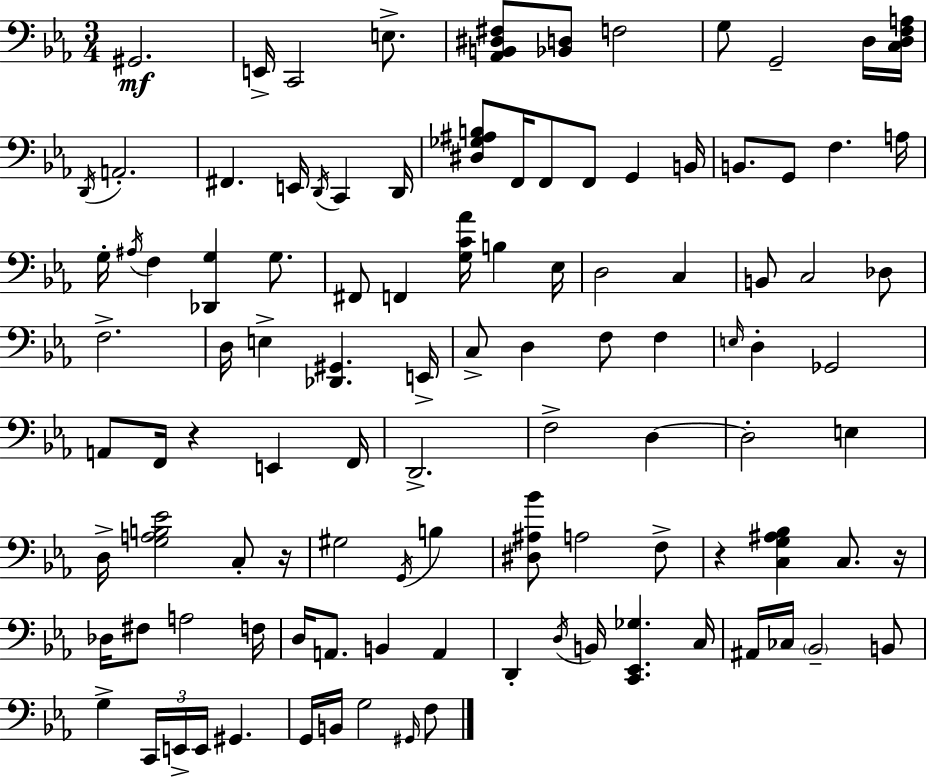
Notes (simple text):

G#2/h. E2/s C2/h E3/e. [Ab2,B2,D#3,F#3]/e [Bb2,D3]/e F3/h G3/e G2/h D3/s [C3,D3,F3,A3]/s {D2/s} A2/h. F#2/q. E2/s {D2/s} C2/q D2/s [D#3,Gb3,A#3,B3]/e F2/s F2/e F2/e G2/q B2/s B2/e. G2/e F3/q. A3/s G3/s {A#3/s} F3/q [Db2,G3]/q G3/e. F#2/e F2/q [G3,C4,Ab4]/s B3/q Eb3/s D3/h C3/q B2/e C3/h Db3/e F3/h. D3/s E3/q [Db2,G#2]/q. E2/s C3/e D3/q F3/e F3/q {E3/s} D3/q Gb2/h A2/e F2/s R/q E2/q F2/s D2/h. F3/h D3/q D3/h E3/q D3/s [G3,A3,B3,Eb4]/h C3/e R/s G#3/h {G2/s} B3/q [D#3,A#3,Bb4]/e A3/h F3/e R/q [C3,G3,A#3,Bb3]/q C3/e. R/s Db3/s F#3/e A3/h F3/s D3/s A2/e. B2/q A2/q D2/q {D3/s} B2/s [C2,Eb2,Gb3]/q. C3/s A#2/s Cb3/s Bb2/h B2/e G3/q 3(C2/s E2/s E2/s) G#2/q. G2/s B2/s G3/h {G#2/s} F3/e